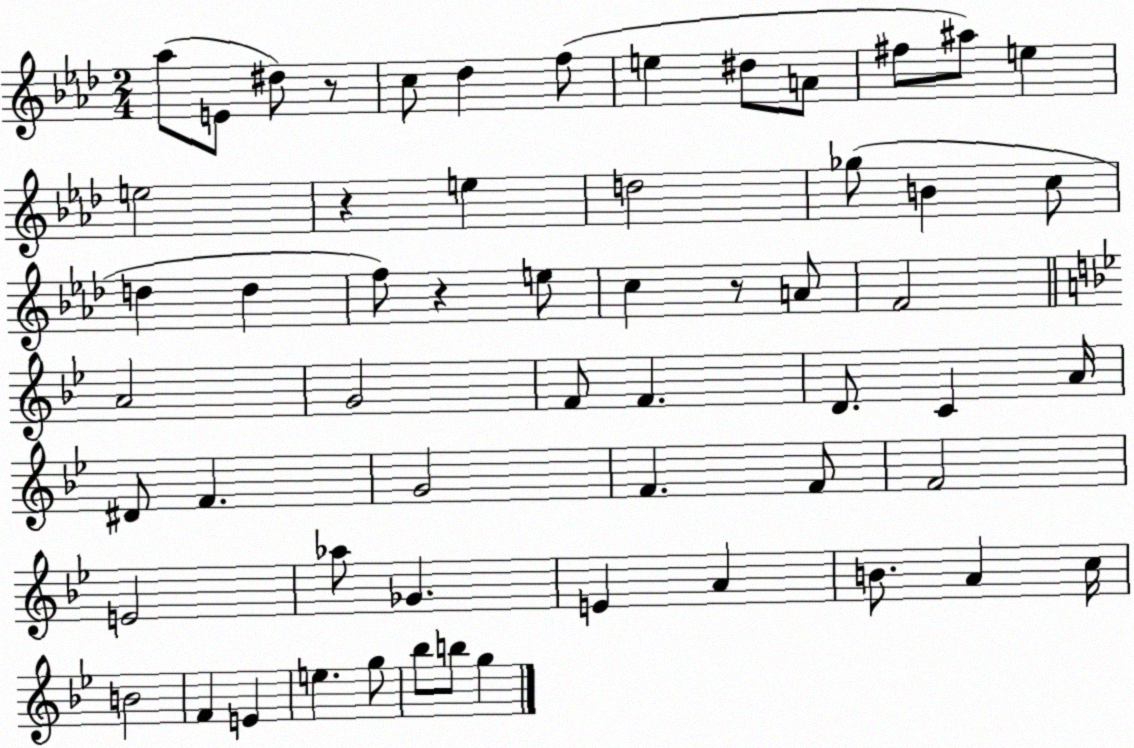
X:1
T:
M:2/4
L:1/8
K:Ab
(a =E ^d) z | c d2 (f | =e2 ^d =A | ^f ^a) =e2 |
=e4 | z2 =e2 | =d4 | (_g =B2 c |
=d2 =d2 | f) z2 =e | c2 z =A | F4 ||
K:Bb
A4 | G4 | F F3 | D3/2 C2 A/2 |
^D F3 | G4 | F3 F | F4 |
=E4 | _a _G3 | =E2 A2 | =B3/2 A2 c/2 |
=B4 | F2 =E2 | =e3 g | b =b g2 |]